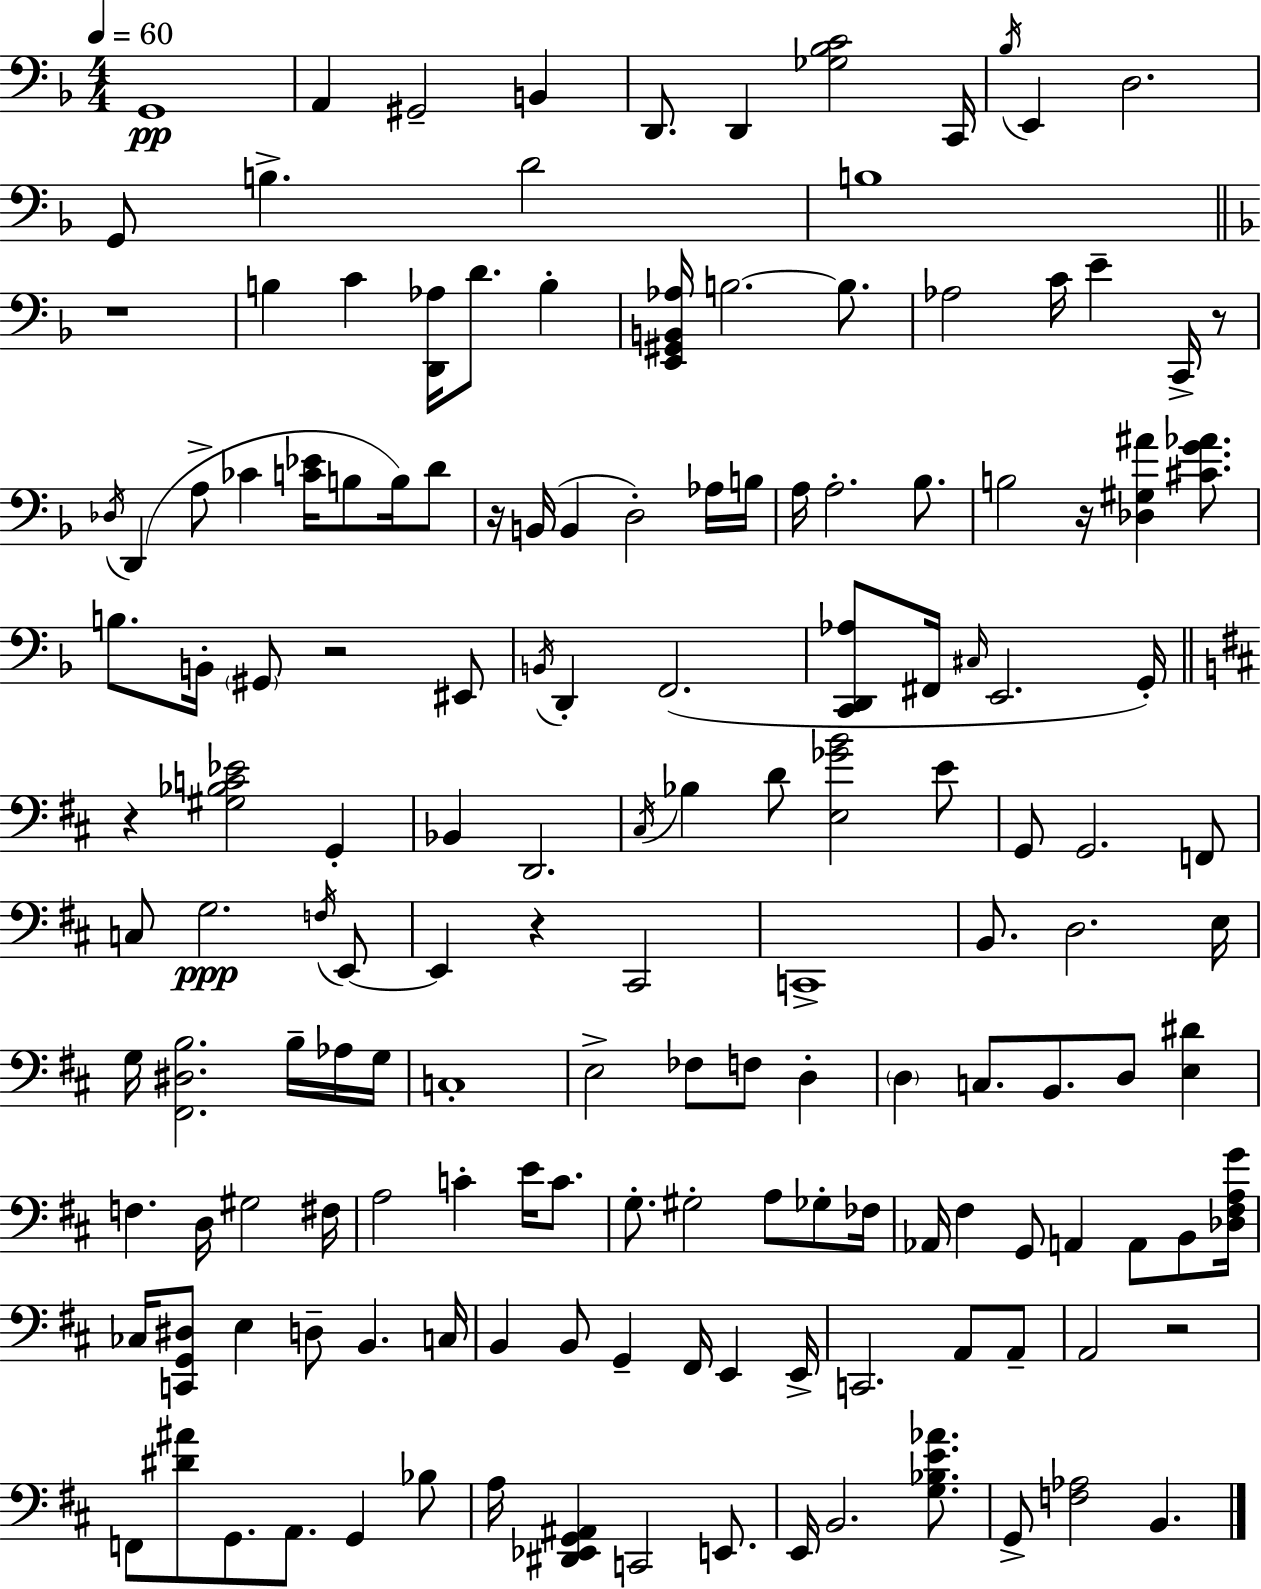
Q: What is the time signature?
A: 4/4